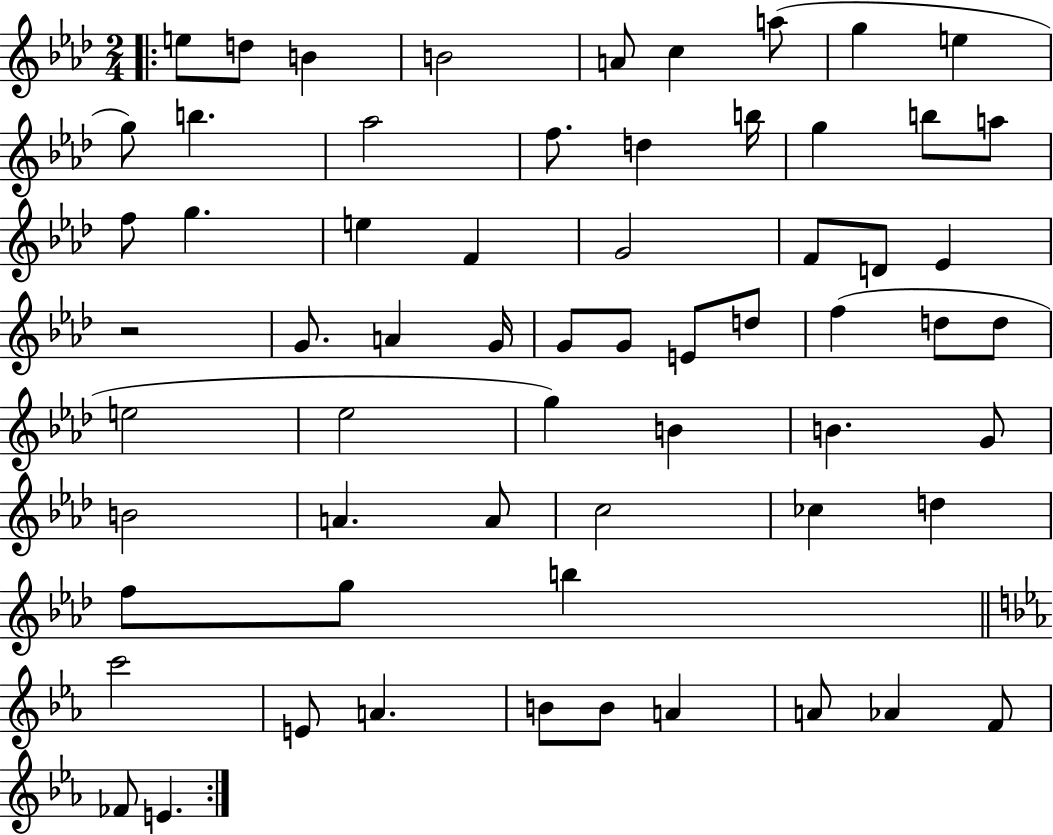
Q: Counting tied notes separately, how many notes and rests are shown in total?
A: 63